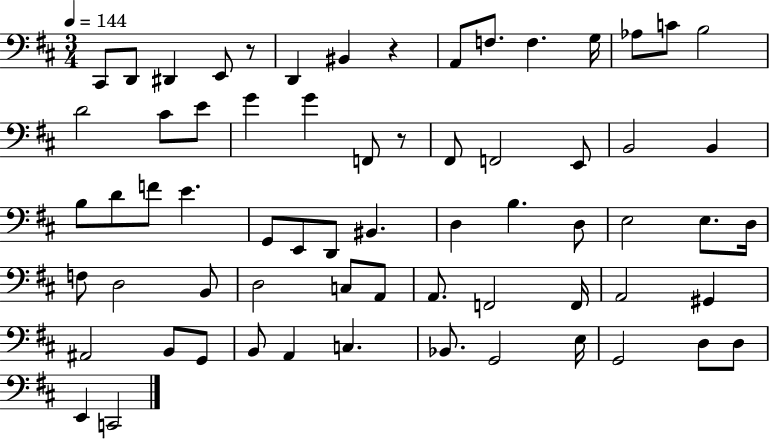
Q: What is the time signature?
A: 3/4